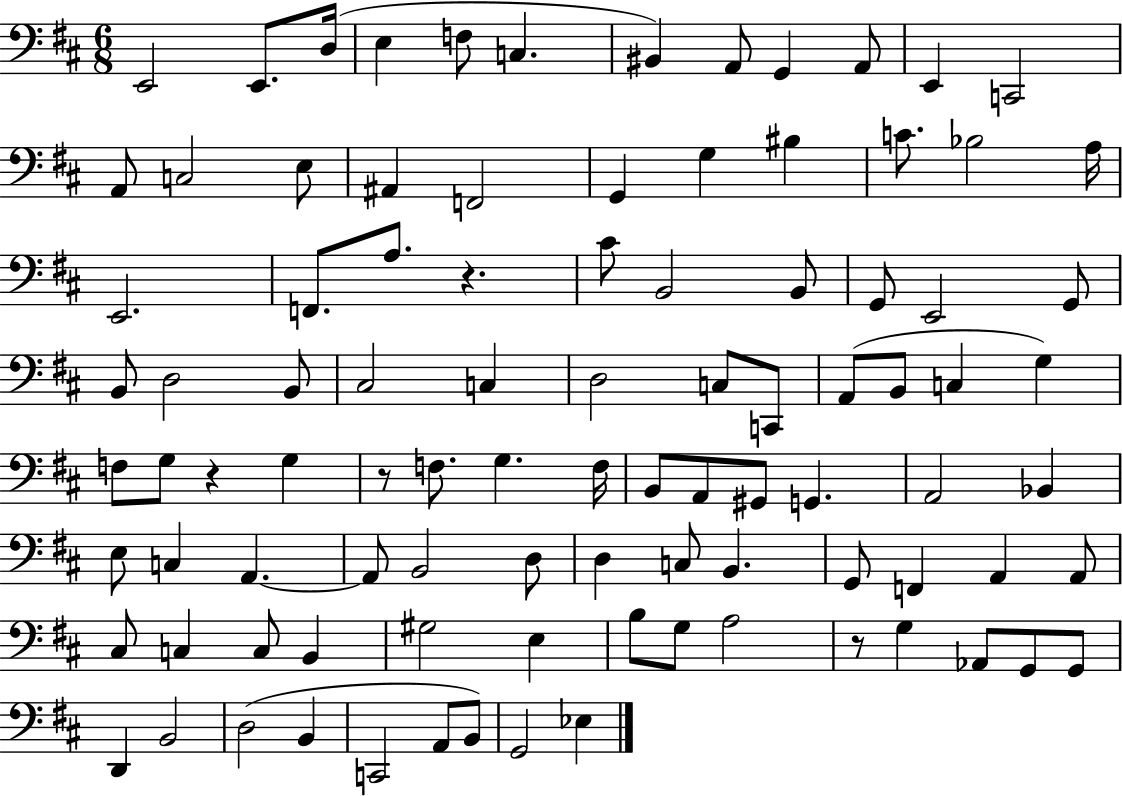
X:1
T:
M:6/8
L:1/8
K:D clef=bass
E,,4 E,,3/2 (D,/2 | E,2 =F, =C,3 | ^B,,2) A,, G,,2 A,, | E,,2 =C,,4 |
A,, =C,4 E, | ^A,,2 =F,,4 | G,,2 G,2 ^B,2 | =C3/2 _B,4 A,/2 |
E,,6 | =F,,3/2 A,3/2 z3 | C B,,4 B,, | G,, E,,4 G,, |
B,, D,4 B,, | C,4 =C,2 | D,4 =C, =C,, | (A,, B,, =C,2 G,2) |
=F, G, z2 G,2 | z =F,3/2 G,3 =F,/2 | B,, A,, ^G,, =G,,3 | A,,4 _B,,2 |
E, =C,2 A,,3- | A,, B,,4 D, | D,2 =C, B,,3 | G,, =F,,2 A,,2 A,, |
C, =C,2 =C, B,,2 | ^G,4 E,2 | B, G, A,4 | z G,2 _A,, G,, G,, |
D,,2 B,,4 | (D,4 B,,2 | =C,,4 A,, B,,) | G,,4 _E,2 |]